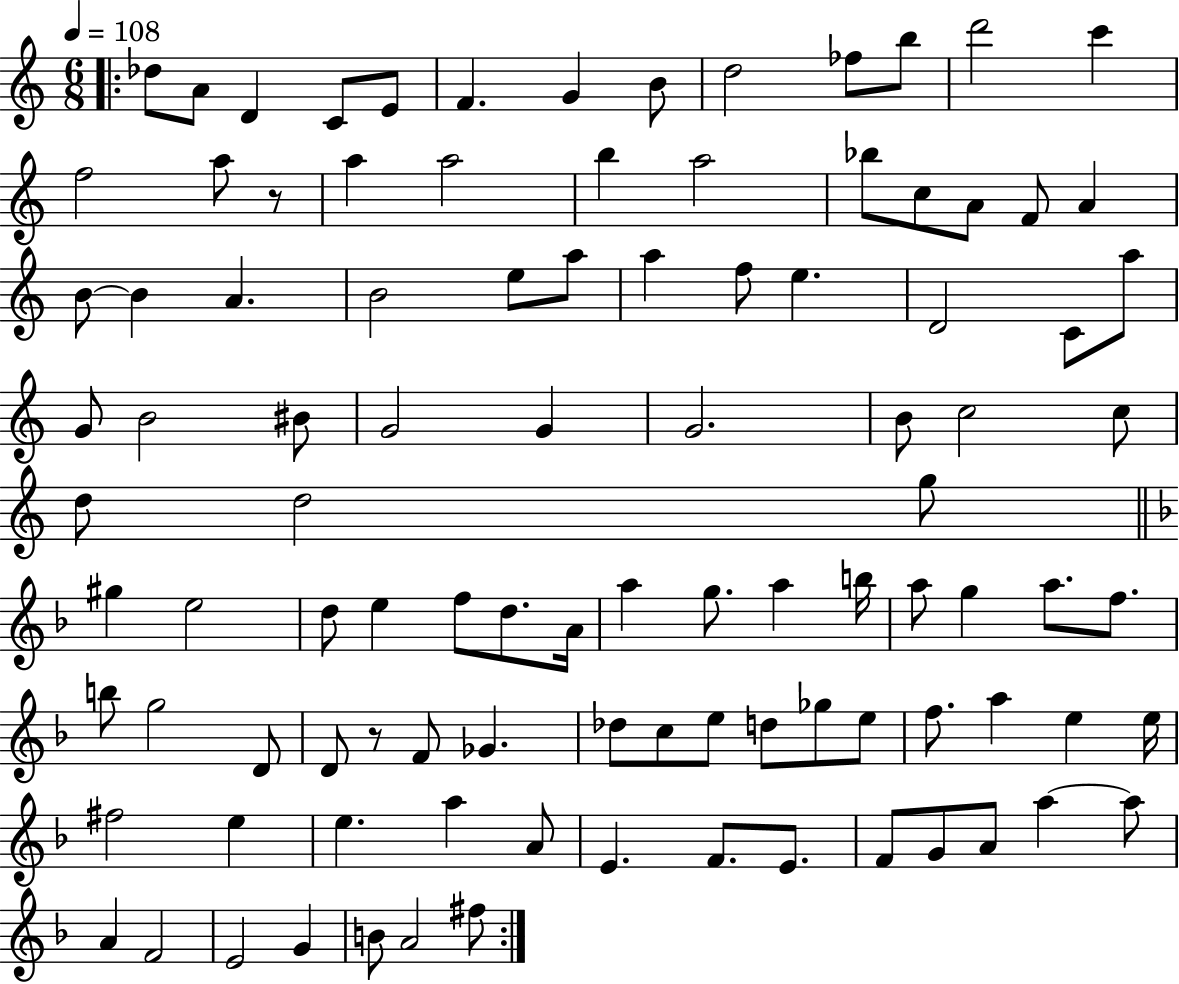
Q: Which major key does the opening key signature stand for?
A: C major